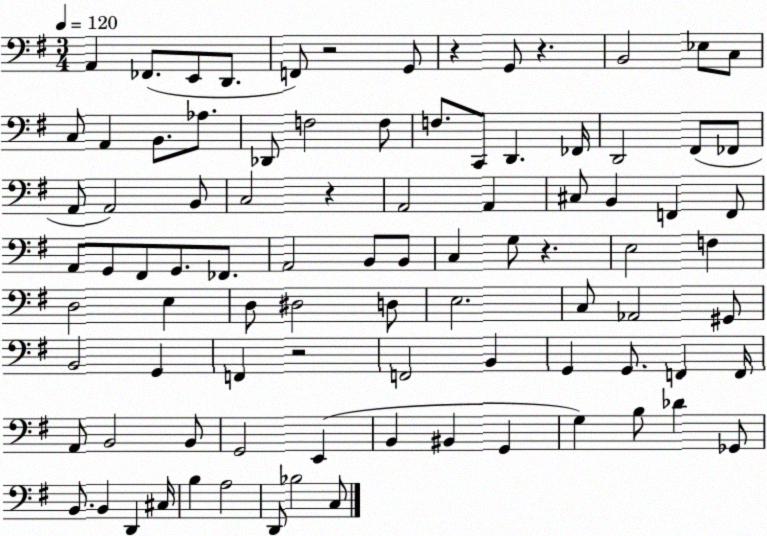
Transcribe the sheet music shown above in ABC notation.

X:1
T:
M:3/4
L:1/8
Q:1/4=120
K:G clef=bass
A,,2 (_F,,3/2 E,, D,,3/2 | =F,,) z4 G,, | z2 G,, z3 | B,,4 _E, C, |
C, A,,2 B,,3/2 _A,3/2 | _D,, =F,4 =F, | =F,3/2 C,, D,,3 _F,,/2 | D,,4 (F,, _F,, |
A,, A,,4) B,, | C,4 z2 | A,,4 A,,2 | ^C, B,,2 =F,,2 =F,, |
A,, G,, F,, G,,3/2 _F,,3/2 | A,,4 B,, B,, | C,2 G, z3 | E,4 =F,2 |
D,4 E,2 | D, ^D,4 =D, | E,6 | C, _A,,4 ^G,, |
B,,4 G,,2 | =F,,2 z4 | =F,,4 B,,2 | G,,2 G,,3/2 =F,,2 =F,,/2 |
A,, B,,4 B,, | G,,4 (E,,2 | B,,2 ^B,,2 G,,2 | G,2) B, _D2 _G,, |
B,,3/2 B,,2 D,,2 ^C,/2 | B,2 A,4 | D,, _B,4 C, |]